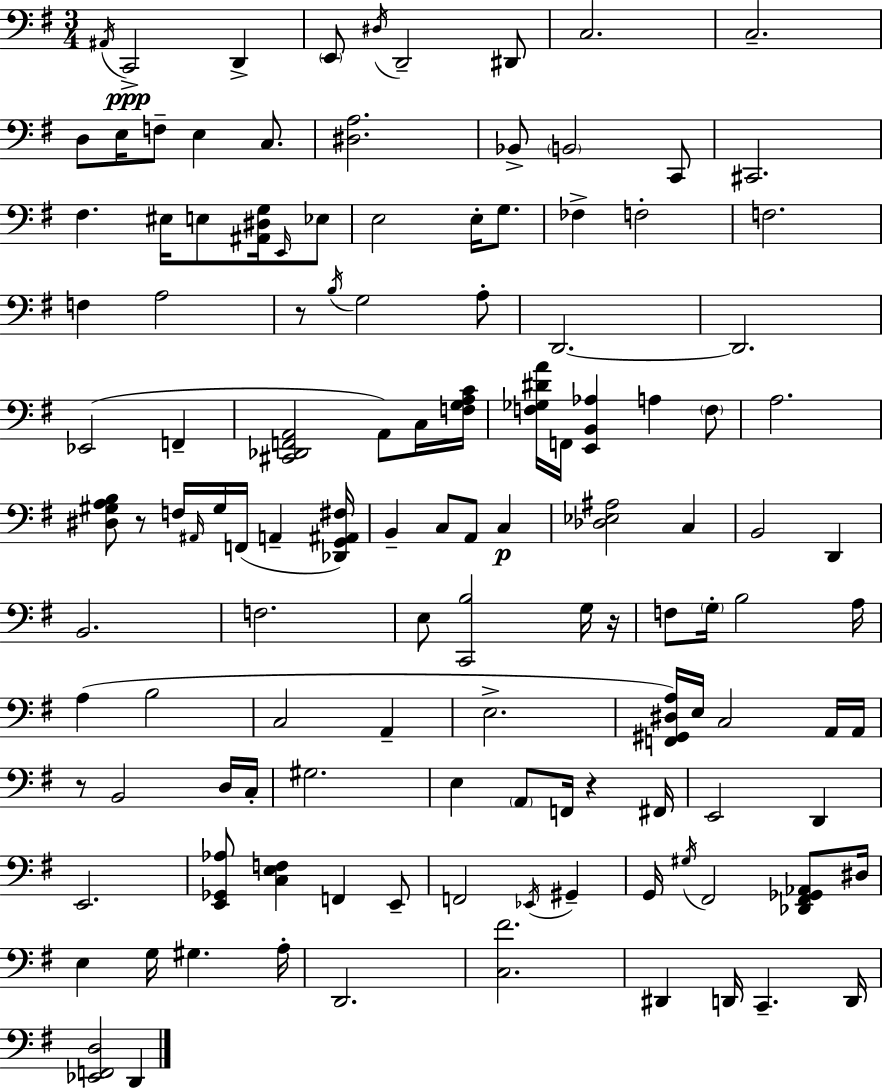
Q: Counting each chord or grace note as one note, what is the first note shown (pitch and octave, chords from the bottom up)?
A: A#2